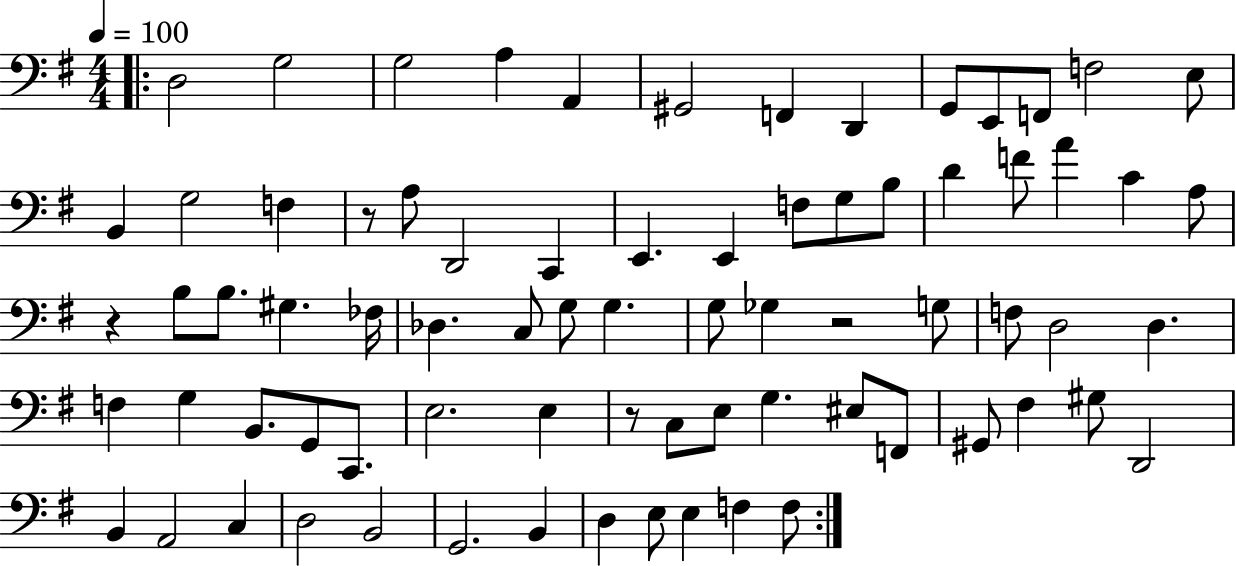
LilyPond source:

{
  \clef bass
  \numericTimeSignature
  \time 4/4
  \key g \major
  \tempo 4 = 100
  \repeat volta 2 { \bar ".|:" d2 g2 | g2 a4 a,4 | gis,2 f,4 d,4 | g,8 e,8 f,8 f2 e8 | \break b,4 g2 f4 | r8 a8 d,2 c,4 | e,4. e,4 f8 g8 b8 | d'4 f'8 a'4 c'4 a8 | \break r4 b8 b8. gis4. fes16 | des4. c8 g8 g4. | g8 ges4 r2 g8 | f8 d2 d4. | \break f4 g4 b,8. g,8 c,8. | e2. e4 | r8 c8 e8 g4. eis8 f,8 | gis,8 fis4 gis8 d,2 | \break b,4 a,2 c4 | d2 b,2 | g,2. b,4 | d4 e8 e4 f4 f8 | \break }
}